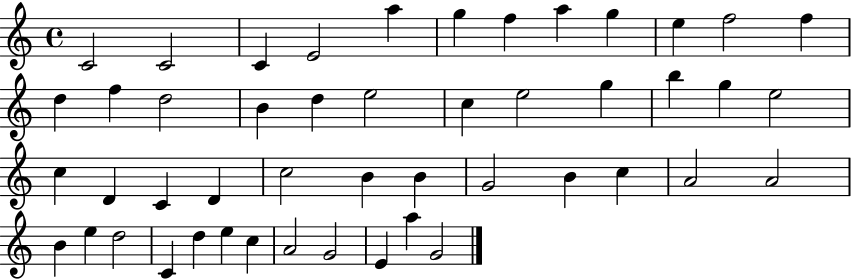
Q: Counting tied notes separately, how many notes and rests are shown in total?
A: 48